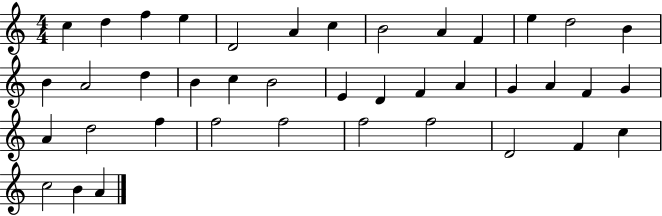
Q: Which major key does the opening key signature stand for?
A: C major